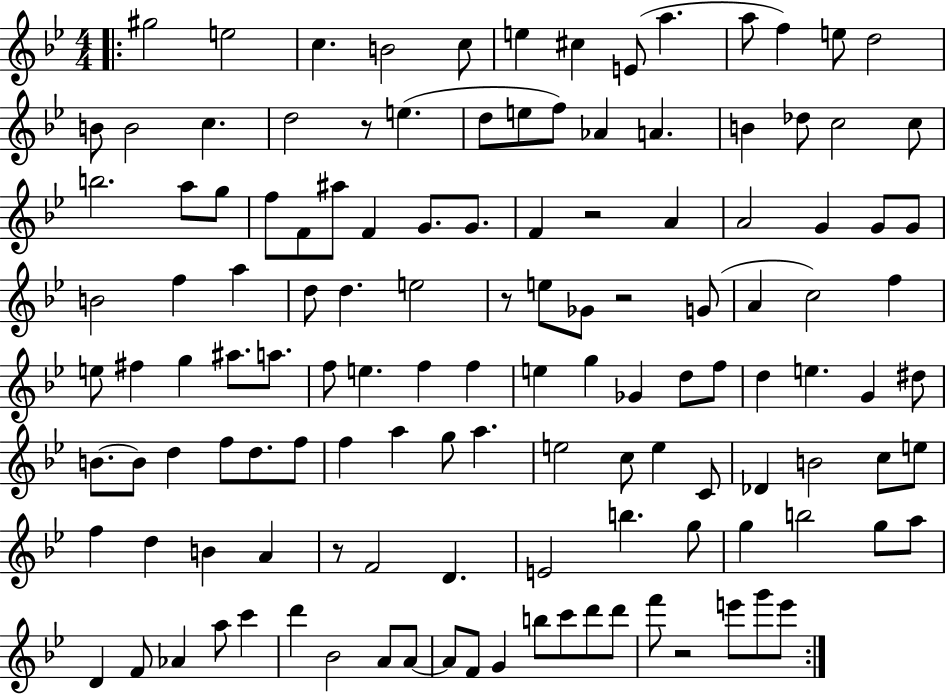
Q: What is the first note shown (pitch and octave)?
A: G#5